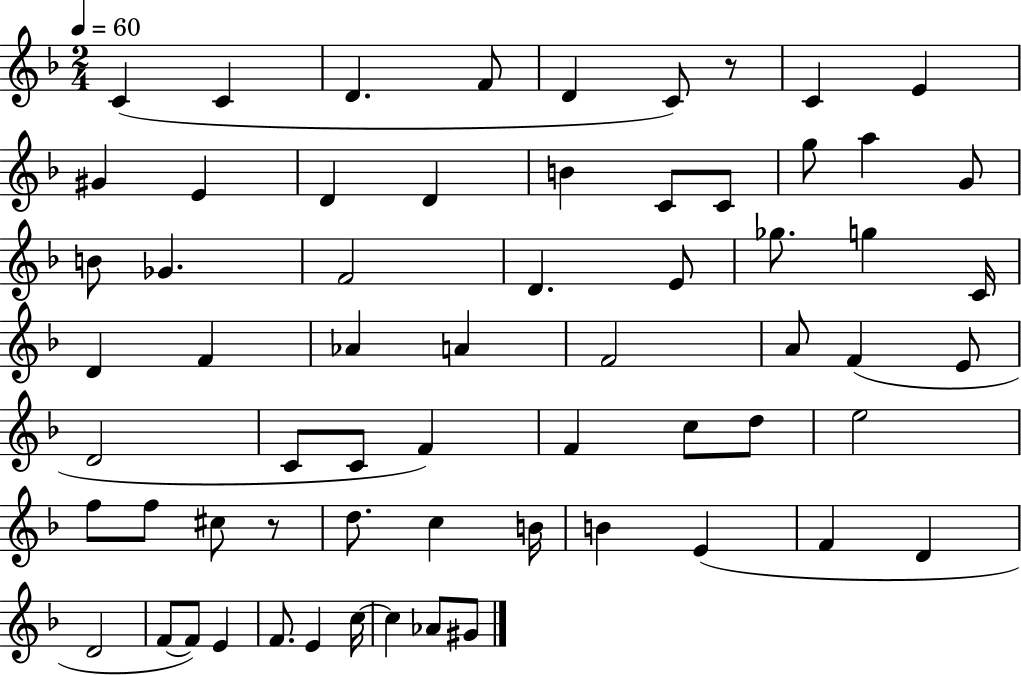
X:1
T:
M:2/4
L:1/8
Q:1/4=60
K:F
(C2 C2 | D3 F | D2 C) z | C2 E2 |
^G2 E2 | D2 D2 | =B2 C C | g a2 G |
=B _G3 | F4 | D3 E | _g3/2 =g2 C/2 |
D2 F2 | _A2 =A2 | F4 | A (F2 E |
D4 | C C F2) | F2 c d | e4 |
f f ^c z | d3/2 c2 =B/2 | =B2 (E2 | F2 D2 |
D4 | F- F) E2 | F3/2 E2 c/2- | c2 _A ^G |]